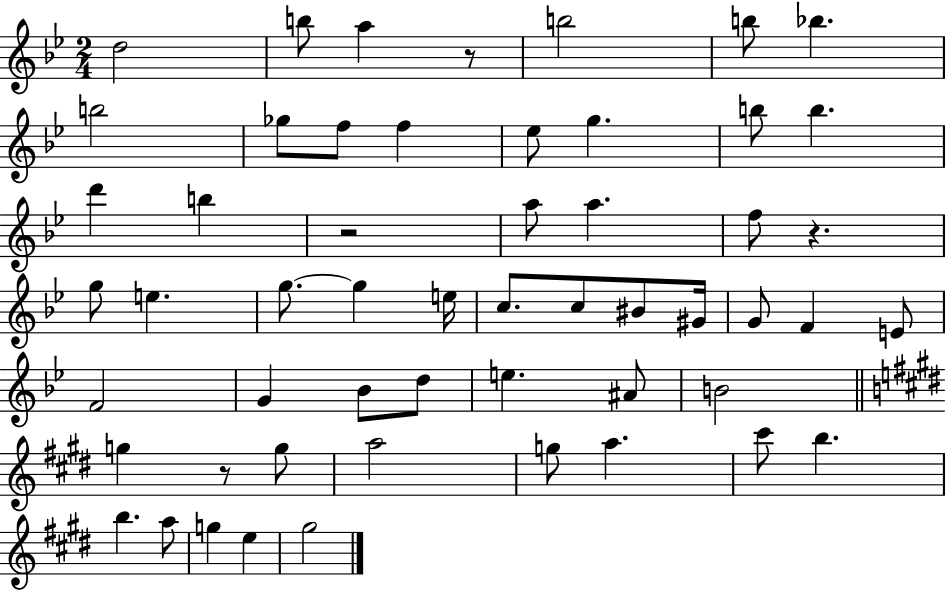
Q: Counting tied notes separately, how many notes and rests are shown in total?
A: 54